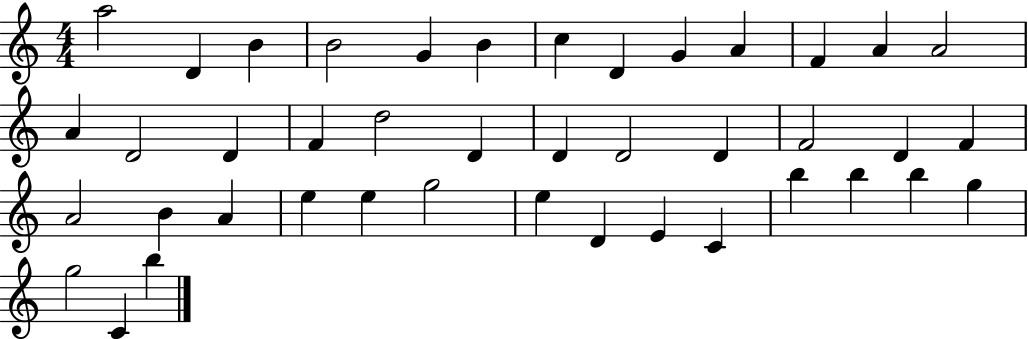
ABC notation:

X:1
T:
M:4/4
L:1/8
K:C
a4 D2 B2 | B4 G2 B2 | c2 D2 G2 A2 | F2 A2 A4 |
A2 D4 D2 | F2 d4 D2 | D2 D4 D2 | F4 D2 F2 |
A4 B2 A2 | e2 e2 g4 | e2 D2 E2 C2 | b2 b2 b2 g2 |
g4 C2 b2 |]